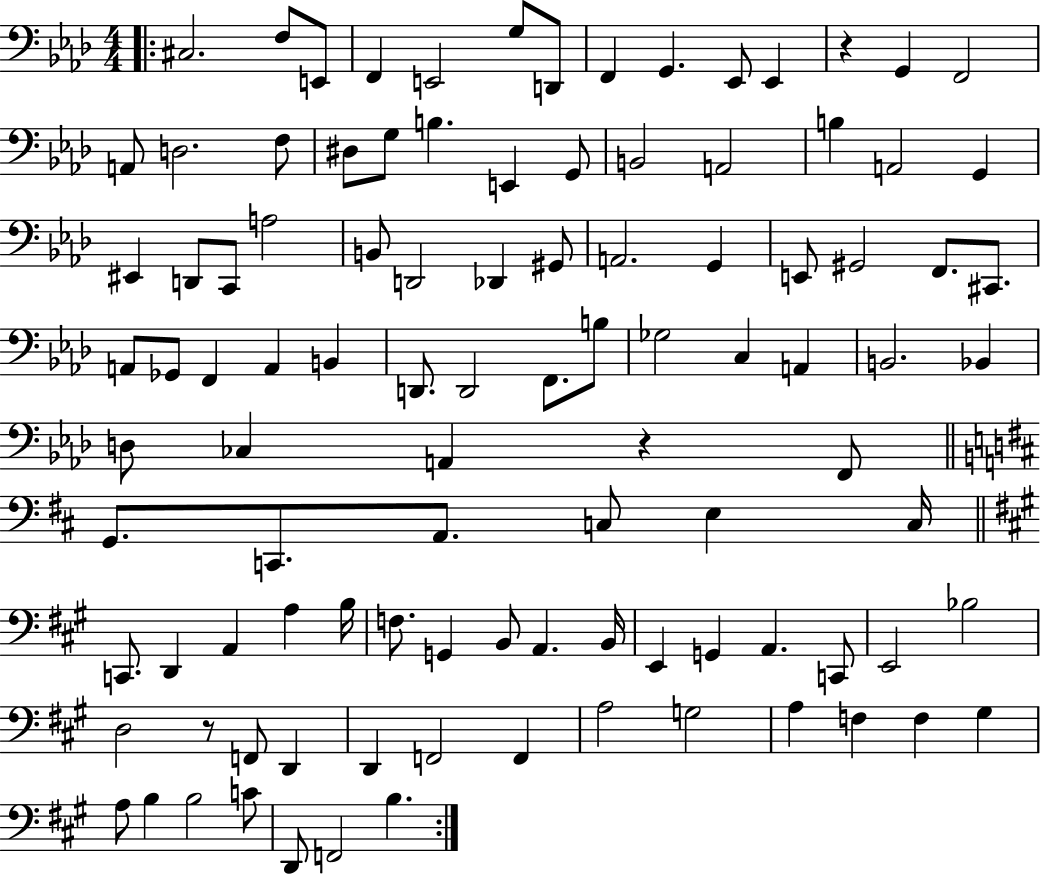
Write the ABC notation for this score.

X:1
T:
M:4/4
L:1/8
K:Ab clef=bass
|: ^C,6 F, =E,, | F,,2 =E,,4 G, =D,, | F,,2 G,,3 E,, E,,2 | z2 G,,2 F,,4 |
=A,, =D,6 F, | ^D, G, =B,3 =E,,2 G,, | =B,,4 =A,,4 | =B,2 =A,,4 G,,2 |
^E,,2 =D,, C,, =A,4 | =B,, =D,,4 _D,,2 ^G,, | =A,,6 G,,2 | =E,, ^G,,4 F,,3/2 ^C,,3/2 |
=A,, _G,, F,,2 =A,,2 =B,,2 | =D,,3/2 =D,,4 F,,3/2 =B, | _G,4 C,2 =A,,2 | =B,,6 _B,,2 |
=D, _C,2 =A,,2 z2 F,, ||
K:D clef=bass
G,,3/2 =C,,3/2 A,,3/2 =C, E,2 =C,/2 ||
K:A clef=bass
=C,,3/2 D,,2 A,,2 A,2 B,/2 | =F,3/2 =G,,2 B,, A,,3 B,,/2 | E,,2 =G,,2 A,,3 =C,, | E,,4 _B,4 |
D,4 z =F,, D,,2 | D,,2 =F,,4 =F,,2 | A,4 =G,4 | A,2 =F,2 =F,2 G,2 |
A, B,2 B,4 =C | D,, =F,,4 B,3 :|